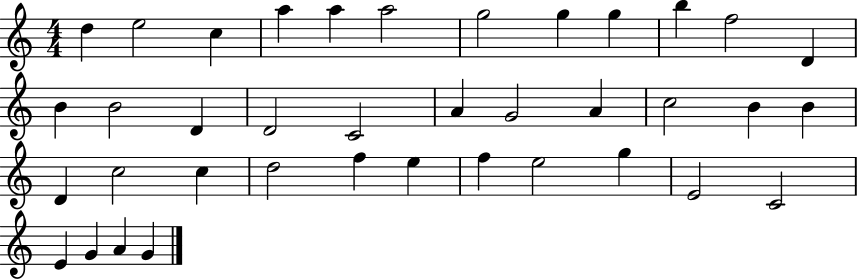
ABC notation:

X:1
T:
M:4/4
L:1/8
K:C
d2 e4 c2 | a2 a2 a4 | g4 g2 g2 | b2 f4 D2 |
B2 B4 D2 | D4 C4 | A2 G4 A2 | c4 B2 B2 |
D2 c4 c2 | d4 f2 e2 | f2 e4 g2 | E4 C4 |
E2 G2 A2 G2 |]